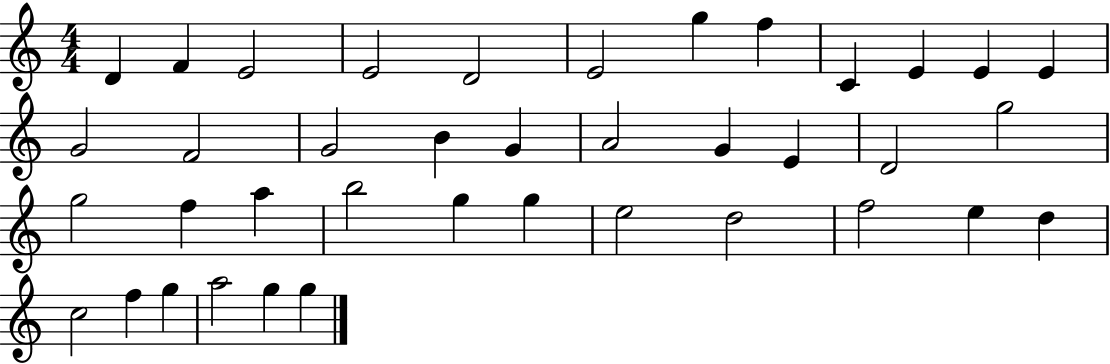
D4/q F4/q E4/h E4/h D4/h E4/h G5/q F5/q C4/q E4/q E4/q E4/q G4/h F4/h G4/h B4/q G4/q A4/h G4/q E4/q D4/h G5/h G5/h F5/q A5/q B5/h G5/q G5/q E5/h D5/h F5/h E5/q D5/q C5/h F5/q G5/q A5/h G5/q G5/q